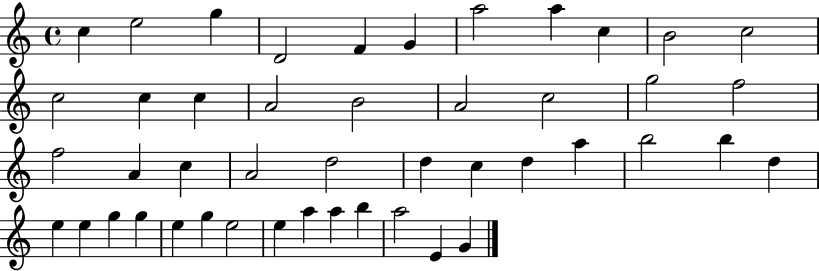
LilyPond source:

{
  \clef treble
  \time 4/4
  \defaultTimeSignature
  \key c \major
  c''4 e''2 g''4 | d'2 f'4 g'4 | a''2 a''4 c''4 | b'2 c''2 | \break c''2 c''4 c''4 | a'2 b'2 | a'2 c''2 | g''2 f''2 | \break f''2 a'4 c''4 | a'2 d''2 | d''4 c''4 d''4 a''4 | b''2 b''4 d''4 | \break e''4 e''4 g''4 g''4 | e''4 g''4 e''2 | e''4 a''4 a''4 b''4 | a''2 e'4 g'4 | \break \bar "|."
}